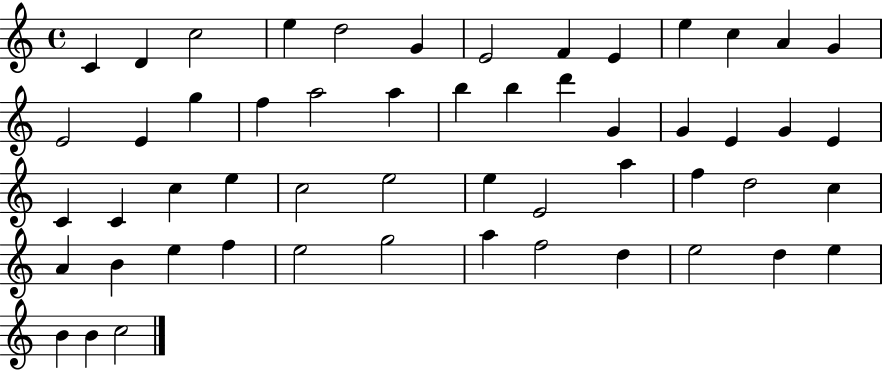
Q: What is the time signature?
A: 4/4